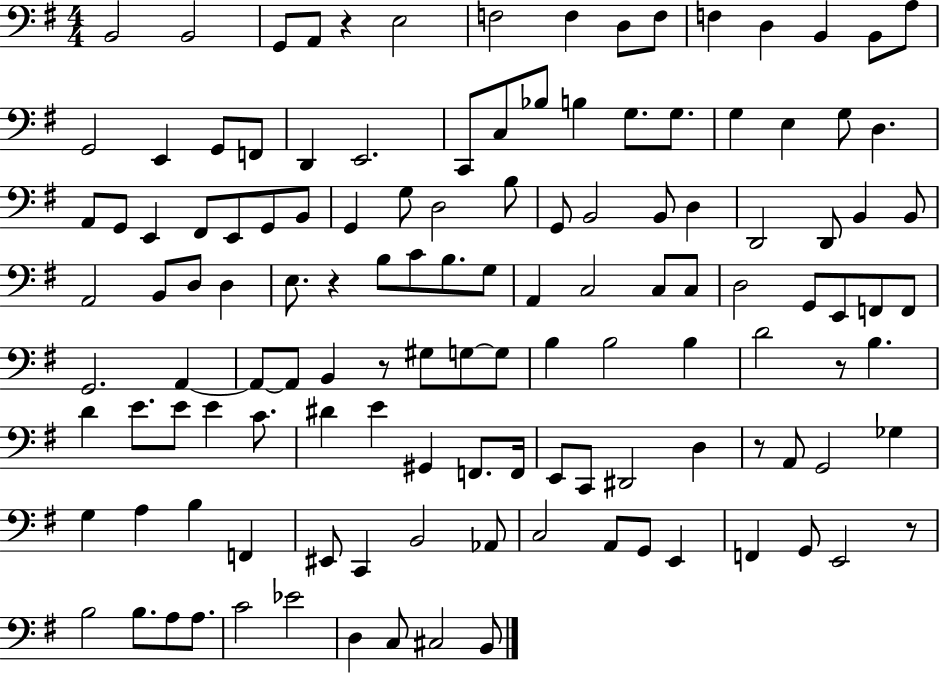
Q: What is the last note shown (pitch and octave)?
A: B2